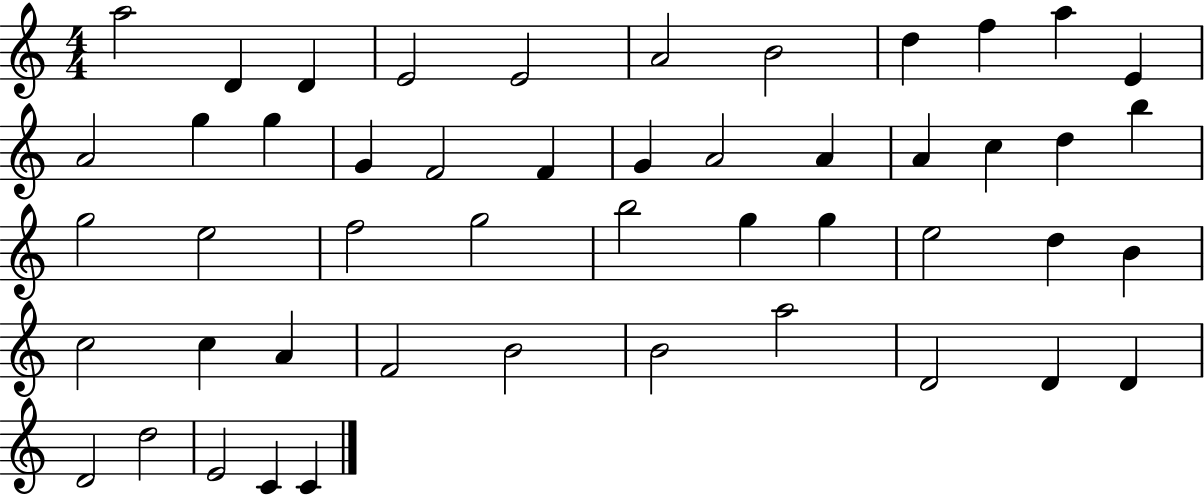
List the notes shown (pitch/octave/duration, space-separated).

A5/h D4/q D4/q E4/h E4/h A4/h B4/h D5/q F5/q A5/q E4/q A4/h G5/q G5/q G4/q F4/h F4/q G4/q A4/h A4/q A4/q C5/q D5/q B5/q G5/h E5/h F5/h G5/h B5/h G5/q G5/q E5/h D5/q B4/q C5/h C5/q A4/q F4/h B4/h B4/h A5/h D4/h D4/q D4/q D4/h D5/h E4/h C4/q C4/q